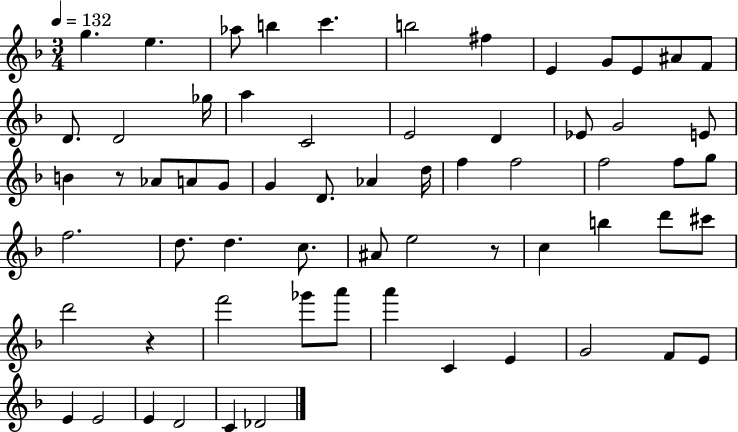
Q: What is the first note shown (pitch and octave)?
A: G5